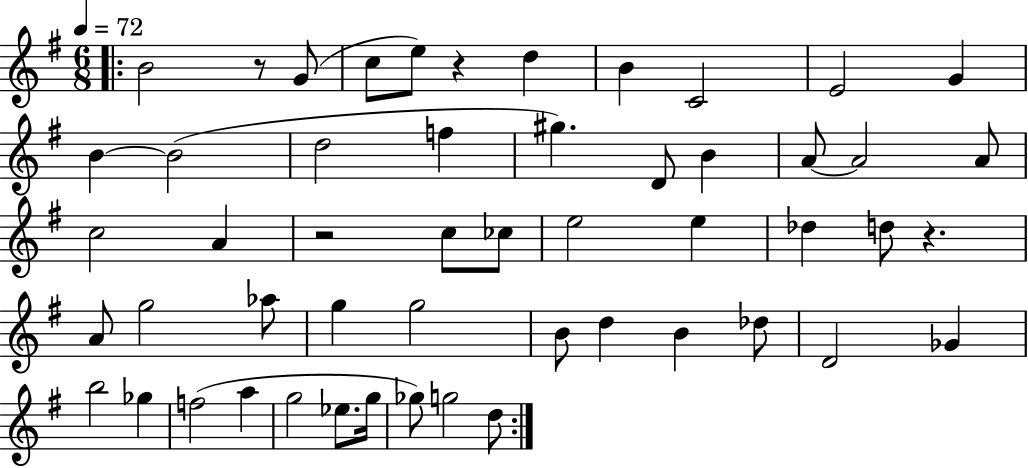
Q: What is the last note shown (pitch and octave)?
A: D5